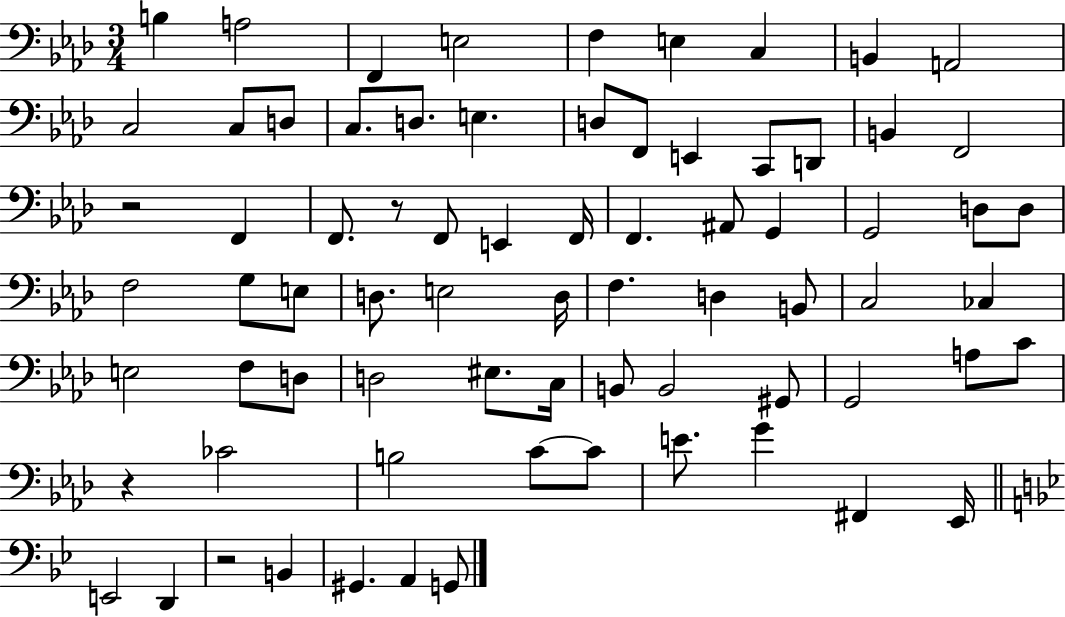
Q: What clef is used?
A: bass